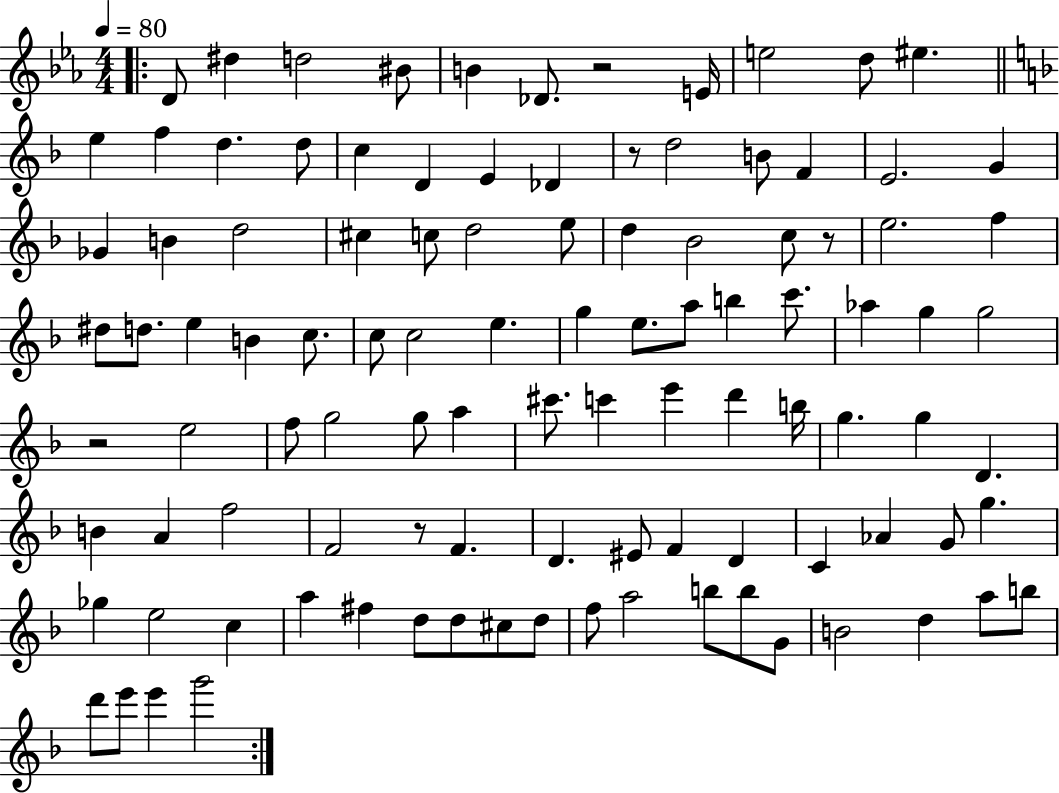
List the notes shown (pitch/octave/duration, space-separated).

D4/e D#5/q D5/h B#4/e B4/q Db4/e. R/h E4/s E5/h D5/e E#5/q. E5/q F5/q D5/q. D5/e C5/q D4/q E4/q Db4/q R/e D5/h B4/e F4/q E4/h. G4/q Gb4/q B4/q D5/h C#5/q C5/e D5/h E5/e D5/q Bb4/h C5/e R/e E5/h. F5/q D#5/e D5/e. E5/q B4/q C5/e. C5/e C5/h E5/q. G5/q E5/e. A5/e B5/q C6/e. Ab5/q G5/q G5/h R/h E5/h F5/e G5/h G5/e A5/q C#6/e. C6/q E6/q D6/q B5/s G5/q. G5/q D4/q. B4/q A4/q F5/h F4/h R/e F4/q. D4/q. E#4/e F4/q D4/q C4/q Ab4/q G4/e G5/q. Gb5/q E5/h C5/q A5/q F#5/q D5/e D5/e C#5/e D5/e F5/e A5/h B5/e B5/e G4/e B4/h D5/q A5/e B5/e D6/e E6/e E6/q G6/h